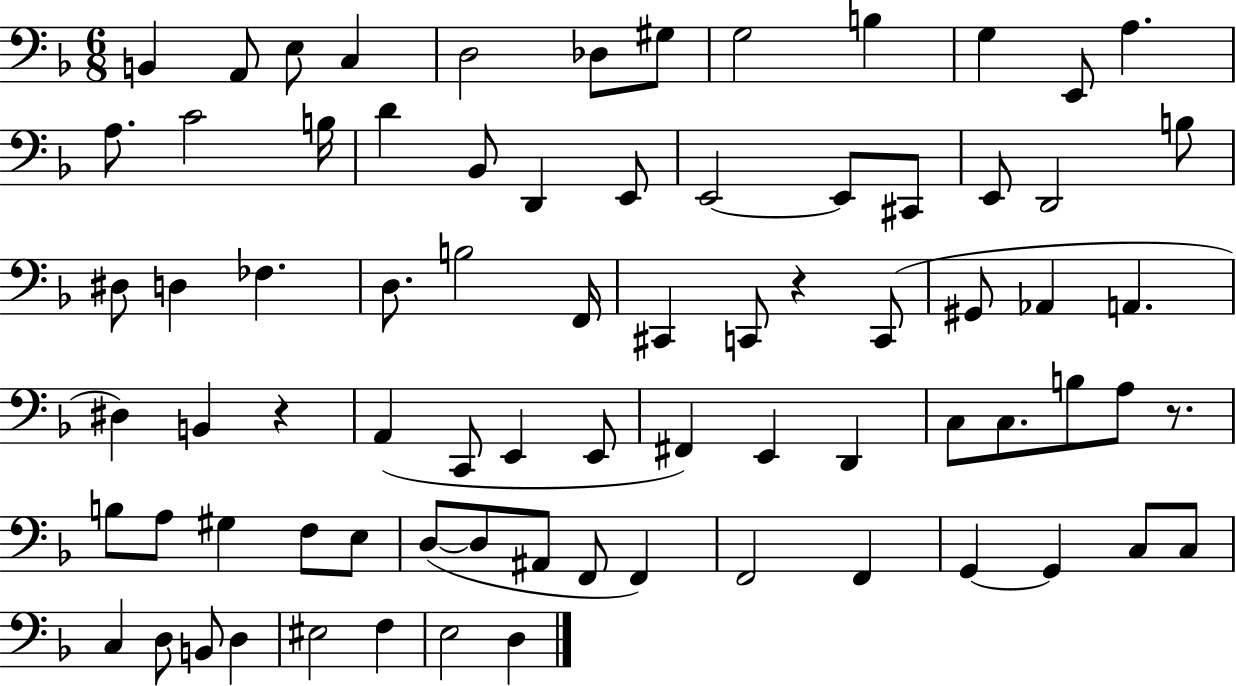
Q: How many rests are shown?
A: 3